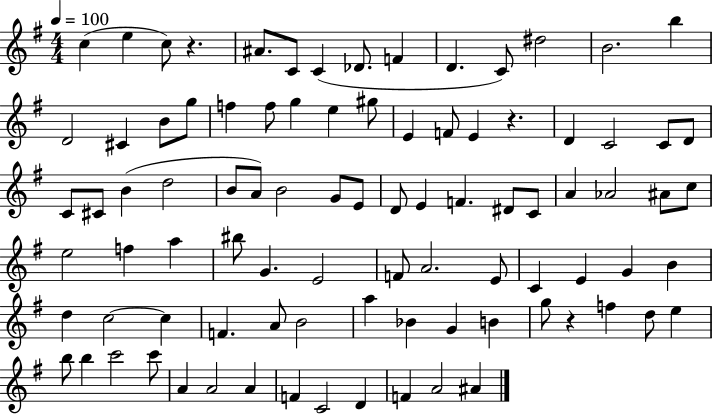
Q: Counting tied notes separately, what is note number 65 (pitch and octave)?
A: A4